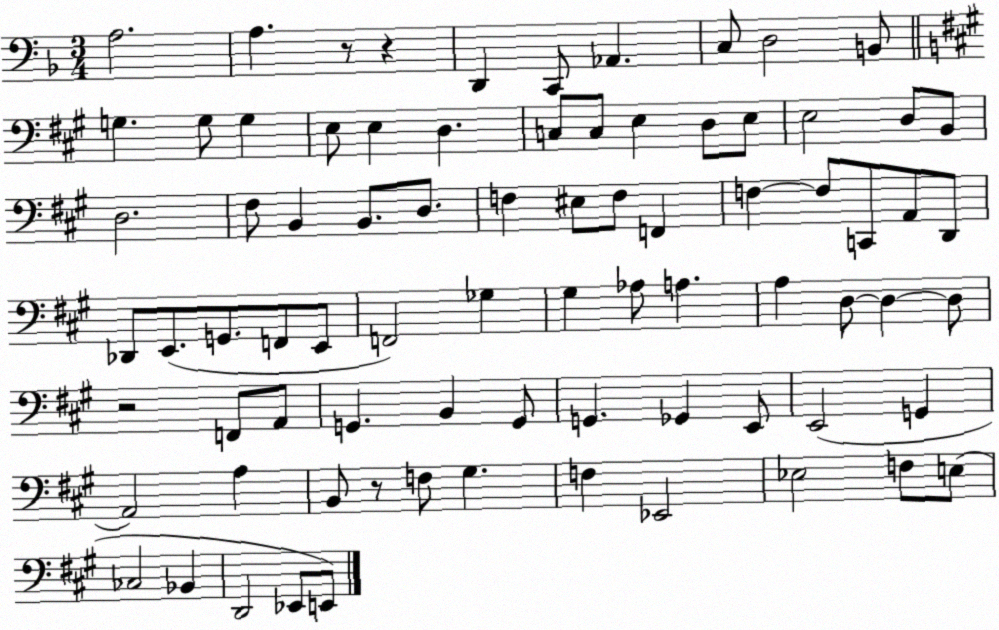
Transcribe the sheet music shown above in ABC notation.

X:1
T:
M:3/4
L:1/8
K:F clef=bass
A,6 | A,3 z z2 | D,,2 C,, _A,,3 | C, D,4 =B,, ||
K:A clef=bass
=G,3 =G, =G,2 | E, E,2 D,3 | =C, =C, E,2 D, E, | E,4 D, B,, |
D,6 | F, B,,2 B,,3/2 D,3/2 | =F,2 ^E, =F, =F,,2 | =F,2- =F, =C,, A,, D,, |
_D,, (E,,3/2 =G,,3/2 =F,, E,, | =F,,4) _G,2 | G,2 _A, =A,3 | A,2 D,- D,2- D, |
z4 =F,, A,, | =G,,3 B,,2 =G,, | =G,,3 _G,,2 E,, | (E,,4 =G,,2 |
A,,4) A,2 | B,, z =F, G,3 | =F,2 _E,,4 | _E,4 =F, (=E, |
_C,4 _B,,2 | D,,4 _E,, =E,,) |]